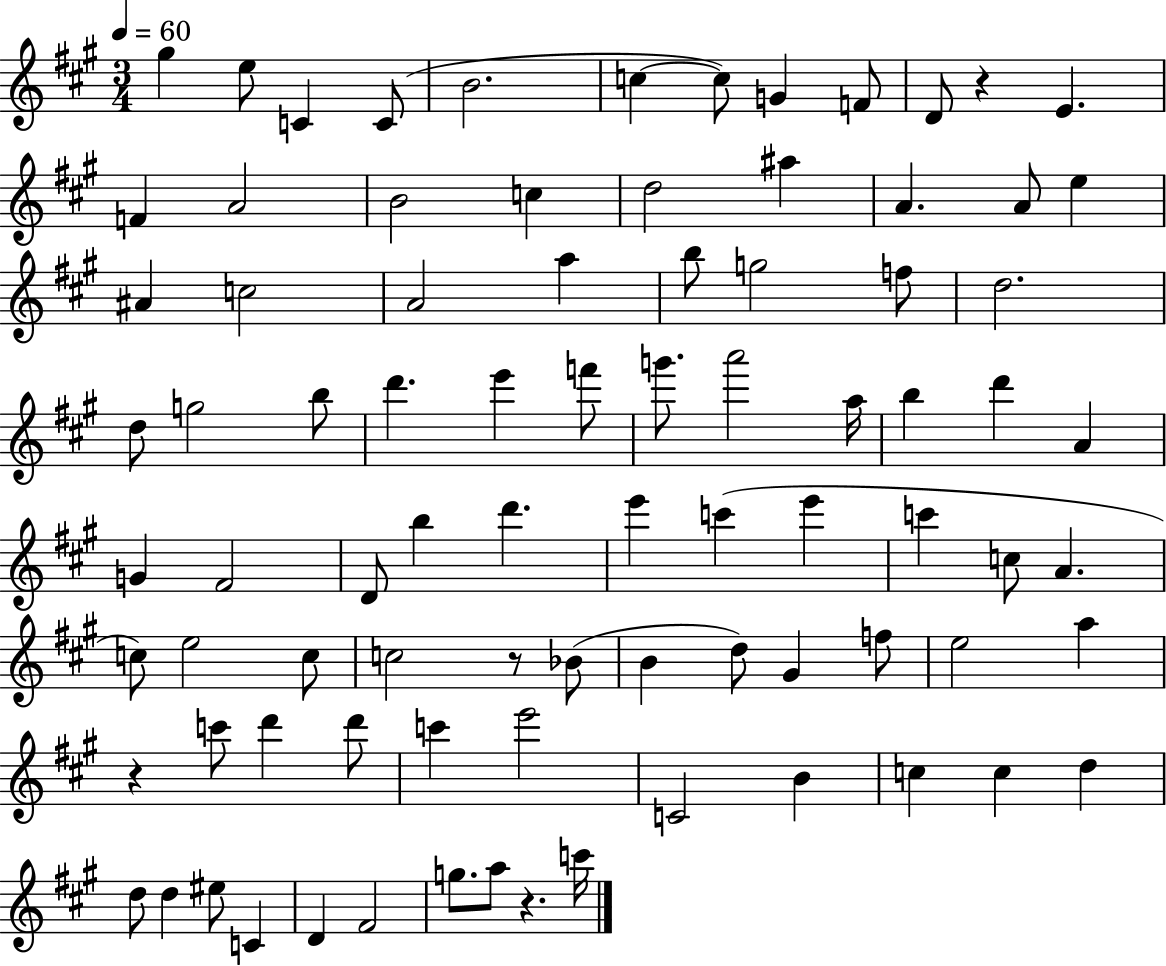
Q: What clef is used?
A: treble